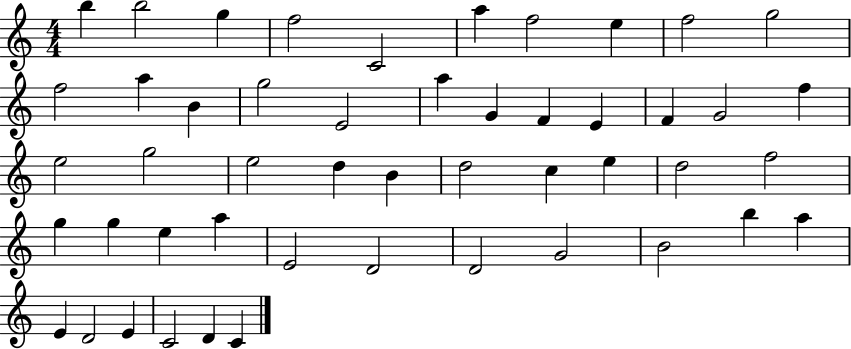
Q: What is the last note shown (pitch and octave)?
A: C4